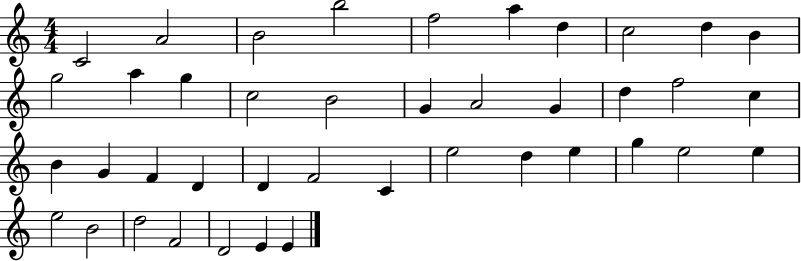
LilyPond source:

{
  \clef treble
  \numericTimeSignature
  \time 4/4
  \key c \major
  c'2 a'2 | b'2 b''2 | f''2 a''4 d''4 | c''2 d''4 b'4 | \break g''2 a''4 g''4 | c''2 b'2 | g'4 a'2 g'4 | d''4 f''2 c''4 | \break b'4 g'4 f'4 d'4 | d'4 f'2 c'4 | e''2 d''4 e''4 | g''4 e''2 e''4 | \break e''2 b'2 | d''2 f'2 | d'2 e'4 e'4 | \bar "|."
}